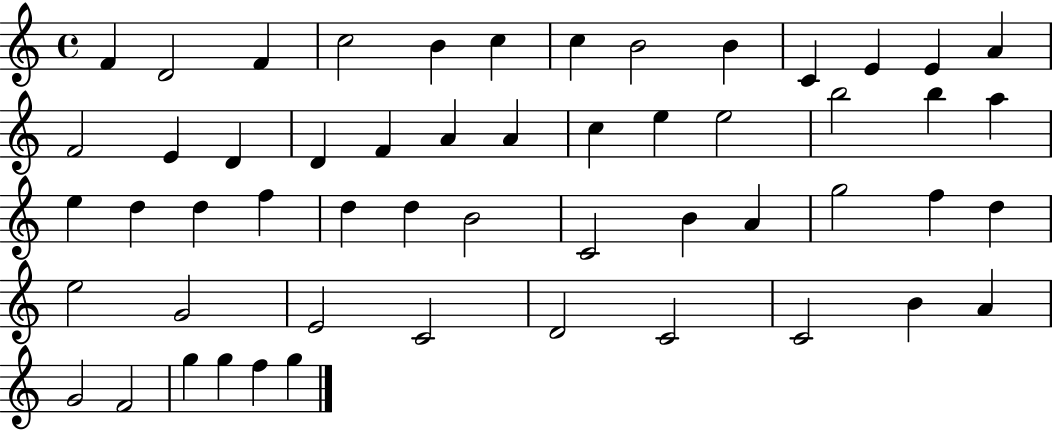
X:1
T:
M:C
L:1/8
K:C
F2 D4 F2 | c4 B2 c2 | c2 B4 B2 | C2 E2 E2 A2 |
F4 E2 D2 | D2 F2 A2 A2 | c2 e2 e4 | b4 b2 a2 |
e2 d2 d2 f2 | d2 d2 B4 | C4 B2 A2 | g4 f2 d2 |
e4 G4 | E4 C4 | D4 C4 | C4 B2 A2 |
G4 F4 | g2 g2 f2 g2 |]